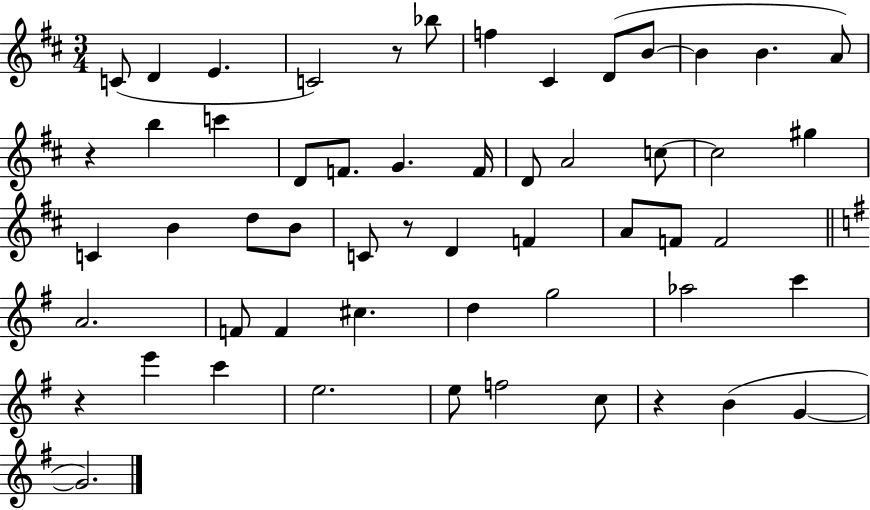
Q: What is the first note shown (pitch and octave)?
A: C4